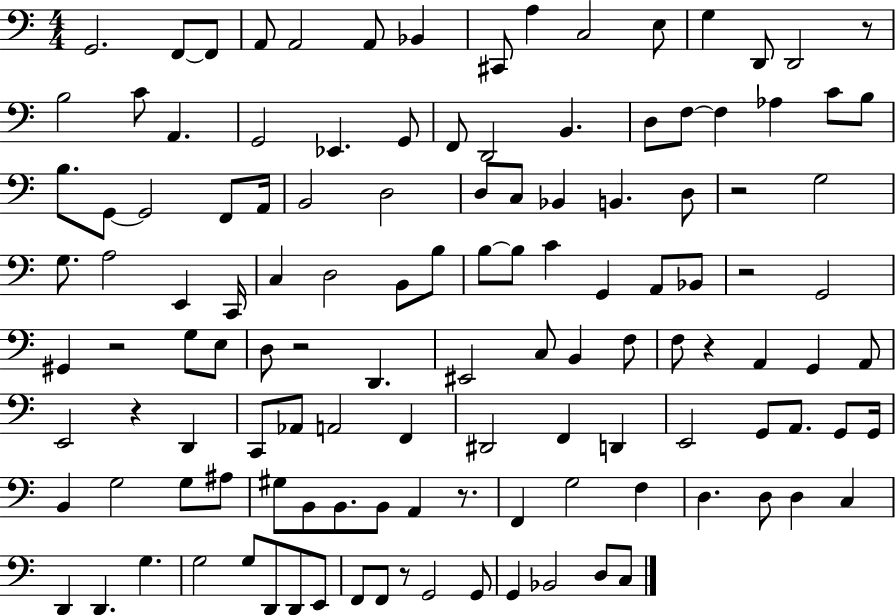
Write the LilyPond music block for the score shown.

{
  \clef bass
  \numericTimeSignature
  \time 4/4
  \key c \major
  g,2. f,8~ f,8 | a,8 a,2 a,8 bes,4 | cis,8 a4 c2 e8 | g4 d,8 d,2 r8 | \break b2 c'8 a,4. | g,2 ees,4. g,8 | f,8 d,2 b,4. | d8 f8~ f4 aes4 c'8 b8 | \break b8. g,8~ g,2 f,8 a,16 | b,2 d2 | d8 c8 bes,4 b,4. d8 | r2 g2 | \break g8. a2 e,4 c,16 | c4 d2 b,8 b8 | b8~ b8 c'4 g,4 a,8 bes,8 | r2 g,2 | \break gis,4 r2 g8 e8 | d8 r2 d,4. | eis,2 c8 b,4 f8 | f8 r4 a,4 g,4 a,8 | \break e,2 r4 d,4 | c,8 aes,8 a,2 f,4 | dis,2 f,4 d,4 | e,2 g,8 a,8. g,8 g,16 | \break b,4 g2 g8 ais8 | gis8 b,8 b,8. b,8 a,4 r8. | f,4 g2 f4 | d4. d8 d4 c4 | \break d,4 d,4. g4. | g2 g8 d,8 d,8 e,8 | f,8 f,8 r8 g,2 g,8 | g,4 bes,2 d8 c8 | \break \bar "|."
}